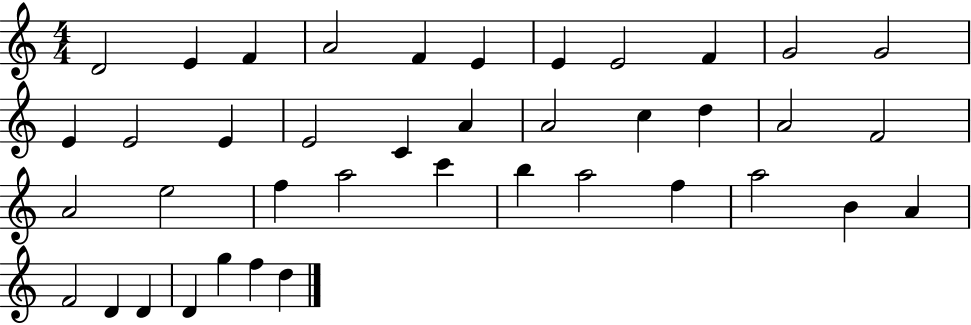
{
  \clef treble
  \numericTimeSignature
  \time 4/4
  \key c \major
  d'2 e'4 f'4 | a'2 f'4 e'4 | e'4 e'2 f'4 | g'2 g'2 | \break e'4 e'2 e'4 | e'2 c'4 a'4 | a'2 c''4 d''4 | a'2 f'2 | \break a'2 e''2 | f''4 a''2 c'''4 | b''4 a''2 f''4 | a''2 b'4 a'4 | \break f'2 d'4 d'4 | d'4 g''4 f''4 d''4 | \bar "|."
}